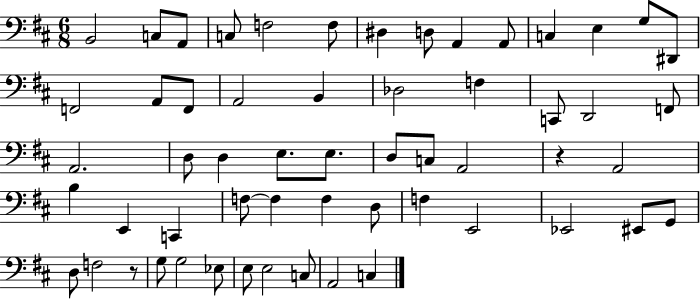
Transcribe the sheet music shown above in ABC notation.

X:1
T:
M:6/8
L:1/8
K:D clef=bass
B,,4 =C, A,, | =C, =F,4 =F, | ^D,2 =D, A,,2 A,, | =C,2 E,2 G, ^D,, |
=F,,4 A,, =F,, | A,,4 B,,2 | _D,4 =F,2 | =C,, D,,4 =F,, |
A,,6 | D, D,2 E,3/2 E,3/2 | D, =C, A,,4 | z2 A,,4 |
B,2 E,,2 =C,,2 | =F,- =F,2 =F,2 D, | =F,2 E,,4 | _E,,4 ^E,, G,, |
D, =F,4 z | G, G,4 _E, | E, E,4 =C, | A,,4 =C,2 |]